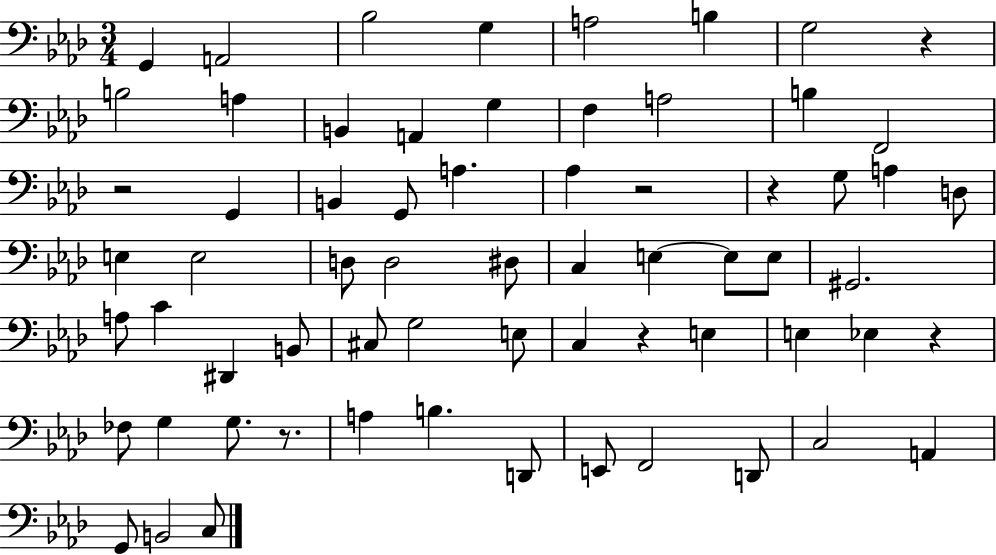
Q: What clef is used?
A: bass